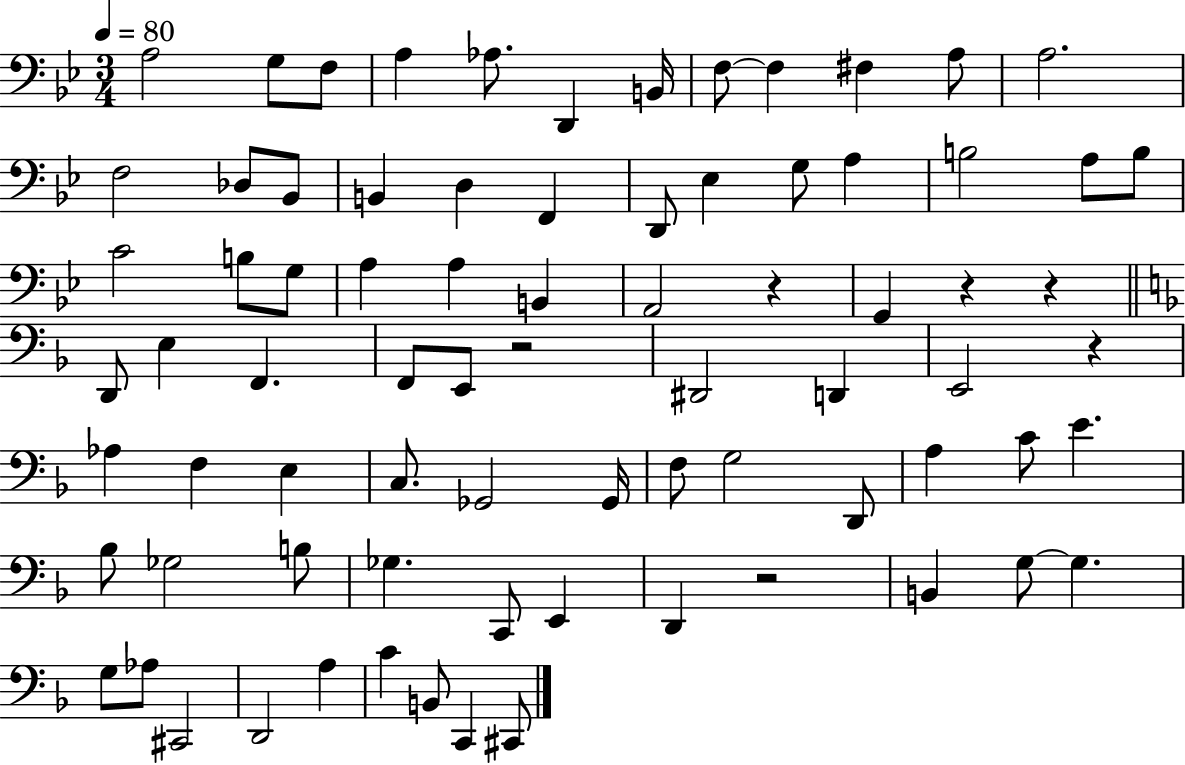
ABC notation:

X:1
T:
M:3/4
L:1/8
Q:1/4=80
K:Bb clef=bass
A,4 G, F, | A,2 _A,3/2 D,,2 =B,,/2 | F,- F,2 ^F,2 A, | A,6 |
F,4 _D, B,, | =B,,2 D,2 F,,2 | D,, E,2 G, A,2 | =B,4 A, =B, |
C4 =B, G, | A,2 A,2 =B,,2 | A,,4 z2 | G,,2 z2 z2 ||
K:F clef=bass
D,, E,2 F,,3 | F,, E,, z4 | ^D,,4 =D,,2 | E,,4 z2 |
_A,2 F,2 E,2 | C,3/2 _G,,4 _G,,/2 | F, G,4 D,, | A,2 C E3 |
B, _G,4 =B, | _G,3 C,, E,,2 | D,,2 z4 | =B,,2 G,- G,3 |
G, _A, ^C,,4 | D,,4 A,2 | C2 =B,, C,,2 ^C,, |]